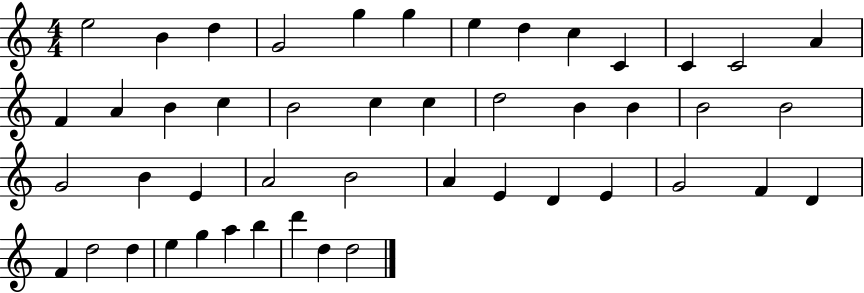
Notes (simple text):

E5/h B4/q D5/q G4/h G5/q G5/q E5/q D5/q C5/q C4/q C4/q C4/h A4/q F4/q A4/q B4/q C5/q B4/h C5/q C5/q D5/h B4/q B4/q B4/h B4/h G4/h B4/q E4/q A4/h B4/h A4/q E4/q D4/q E4/q G4/h F4/q D4/q F4/q D5/h D5/q E5/q G5/q A5/q B5/q D6/q D5/q D5/h